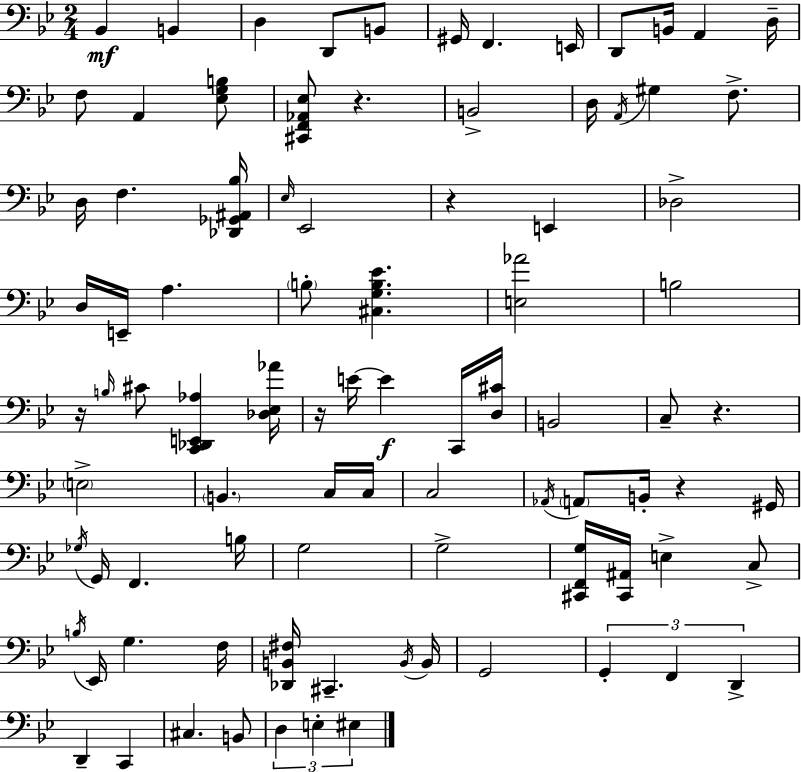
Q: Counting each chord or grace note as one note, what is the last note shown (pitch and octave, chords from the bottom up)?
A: E#3